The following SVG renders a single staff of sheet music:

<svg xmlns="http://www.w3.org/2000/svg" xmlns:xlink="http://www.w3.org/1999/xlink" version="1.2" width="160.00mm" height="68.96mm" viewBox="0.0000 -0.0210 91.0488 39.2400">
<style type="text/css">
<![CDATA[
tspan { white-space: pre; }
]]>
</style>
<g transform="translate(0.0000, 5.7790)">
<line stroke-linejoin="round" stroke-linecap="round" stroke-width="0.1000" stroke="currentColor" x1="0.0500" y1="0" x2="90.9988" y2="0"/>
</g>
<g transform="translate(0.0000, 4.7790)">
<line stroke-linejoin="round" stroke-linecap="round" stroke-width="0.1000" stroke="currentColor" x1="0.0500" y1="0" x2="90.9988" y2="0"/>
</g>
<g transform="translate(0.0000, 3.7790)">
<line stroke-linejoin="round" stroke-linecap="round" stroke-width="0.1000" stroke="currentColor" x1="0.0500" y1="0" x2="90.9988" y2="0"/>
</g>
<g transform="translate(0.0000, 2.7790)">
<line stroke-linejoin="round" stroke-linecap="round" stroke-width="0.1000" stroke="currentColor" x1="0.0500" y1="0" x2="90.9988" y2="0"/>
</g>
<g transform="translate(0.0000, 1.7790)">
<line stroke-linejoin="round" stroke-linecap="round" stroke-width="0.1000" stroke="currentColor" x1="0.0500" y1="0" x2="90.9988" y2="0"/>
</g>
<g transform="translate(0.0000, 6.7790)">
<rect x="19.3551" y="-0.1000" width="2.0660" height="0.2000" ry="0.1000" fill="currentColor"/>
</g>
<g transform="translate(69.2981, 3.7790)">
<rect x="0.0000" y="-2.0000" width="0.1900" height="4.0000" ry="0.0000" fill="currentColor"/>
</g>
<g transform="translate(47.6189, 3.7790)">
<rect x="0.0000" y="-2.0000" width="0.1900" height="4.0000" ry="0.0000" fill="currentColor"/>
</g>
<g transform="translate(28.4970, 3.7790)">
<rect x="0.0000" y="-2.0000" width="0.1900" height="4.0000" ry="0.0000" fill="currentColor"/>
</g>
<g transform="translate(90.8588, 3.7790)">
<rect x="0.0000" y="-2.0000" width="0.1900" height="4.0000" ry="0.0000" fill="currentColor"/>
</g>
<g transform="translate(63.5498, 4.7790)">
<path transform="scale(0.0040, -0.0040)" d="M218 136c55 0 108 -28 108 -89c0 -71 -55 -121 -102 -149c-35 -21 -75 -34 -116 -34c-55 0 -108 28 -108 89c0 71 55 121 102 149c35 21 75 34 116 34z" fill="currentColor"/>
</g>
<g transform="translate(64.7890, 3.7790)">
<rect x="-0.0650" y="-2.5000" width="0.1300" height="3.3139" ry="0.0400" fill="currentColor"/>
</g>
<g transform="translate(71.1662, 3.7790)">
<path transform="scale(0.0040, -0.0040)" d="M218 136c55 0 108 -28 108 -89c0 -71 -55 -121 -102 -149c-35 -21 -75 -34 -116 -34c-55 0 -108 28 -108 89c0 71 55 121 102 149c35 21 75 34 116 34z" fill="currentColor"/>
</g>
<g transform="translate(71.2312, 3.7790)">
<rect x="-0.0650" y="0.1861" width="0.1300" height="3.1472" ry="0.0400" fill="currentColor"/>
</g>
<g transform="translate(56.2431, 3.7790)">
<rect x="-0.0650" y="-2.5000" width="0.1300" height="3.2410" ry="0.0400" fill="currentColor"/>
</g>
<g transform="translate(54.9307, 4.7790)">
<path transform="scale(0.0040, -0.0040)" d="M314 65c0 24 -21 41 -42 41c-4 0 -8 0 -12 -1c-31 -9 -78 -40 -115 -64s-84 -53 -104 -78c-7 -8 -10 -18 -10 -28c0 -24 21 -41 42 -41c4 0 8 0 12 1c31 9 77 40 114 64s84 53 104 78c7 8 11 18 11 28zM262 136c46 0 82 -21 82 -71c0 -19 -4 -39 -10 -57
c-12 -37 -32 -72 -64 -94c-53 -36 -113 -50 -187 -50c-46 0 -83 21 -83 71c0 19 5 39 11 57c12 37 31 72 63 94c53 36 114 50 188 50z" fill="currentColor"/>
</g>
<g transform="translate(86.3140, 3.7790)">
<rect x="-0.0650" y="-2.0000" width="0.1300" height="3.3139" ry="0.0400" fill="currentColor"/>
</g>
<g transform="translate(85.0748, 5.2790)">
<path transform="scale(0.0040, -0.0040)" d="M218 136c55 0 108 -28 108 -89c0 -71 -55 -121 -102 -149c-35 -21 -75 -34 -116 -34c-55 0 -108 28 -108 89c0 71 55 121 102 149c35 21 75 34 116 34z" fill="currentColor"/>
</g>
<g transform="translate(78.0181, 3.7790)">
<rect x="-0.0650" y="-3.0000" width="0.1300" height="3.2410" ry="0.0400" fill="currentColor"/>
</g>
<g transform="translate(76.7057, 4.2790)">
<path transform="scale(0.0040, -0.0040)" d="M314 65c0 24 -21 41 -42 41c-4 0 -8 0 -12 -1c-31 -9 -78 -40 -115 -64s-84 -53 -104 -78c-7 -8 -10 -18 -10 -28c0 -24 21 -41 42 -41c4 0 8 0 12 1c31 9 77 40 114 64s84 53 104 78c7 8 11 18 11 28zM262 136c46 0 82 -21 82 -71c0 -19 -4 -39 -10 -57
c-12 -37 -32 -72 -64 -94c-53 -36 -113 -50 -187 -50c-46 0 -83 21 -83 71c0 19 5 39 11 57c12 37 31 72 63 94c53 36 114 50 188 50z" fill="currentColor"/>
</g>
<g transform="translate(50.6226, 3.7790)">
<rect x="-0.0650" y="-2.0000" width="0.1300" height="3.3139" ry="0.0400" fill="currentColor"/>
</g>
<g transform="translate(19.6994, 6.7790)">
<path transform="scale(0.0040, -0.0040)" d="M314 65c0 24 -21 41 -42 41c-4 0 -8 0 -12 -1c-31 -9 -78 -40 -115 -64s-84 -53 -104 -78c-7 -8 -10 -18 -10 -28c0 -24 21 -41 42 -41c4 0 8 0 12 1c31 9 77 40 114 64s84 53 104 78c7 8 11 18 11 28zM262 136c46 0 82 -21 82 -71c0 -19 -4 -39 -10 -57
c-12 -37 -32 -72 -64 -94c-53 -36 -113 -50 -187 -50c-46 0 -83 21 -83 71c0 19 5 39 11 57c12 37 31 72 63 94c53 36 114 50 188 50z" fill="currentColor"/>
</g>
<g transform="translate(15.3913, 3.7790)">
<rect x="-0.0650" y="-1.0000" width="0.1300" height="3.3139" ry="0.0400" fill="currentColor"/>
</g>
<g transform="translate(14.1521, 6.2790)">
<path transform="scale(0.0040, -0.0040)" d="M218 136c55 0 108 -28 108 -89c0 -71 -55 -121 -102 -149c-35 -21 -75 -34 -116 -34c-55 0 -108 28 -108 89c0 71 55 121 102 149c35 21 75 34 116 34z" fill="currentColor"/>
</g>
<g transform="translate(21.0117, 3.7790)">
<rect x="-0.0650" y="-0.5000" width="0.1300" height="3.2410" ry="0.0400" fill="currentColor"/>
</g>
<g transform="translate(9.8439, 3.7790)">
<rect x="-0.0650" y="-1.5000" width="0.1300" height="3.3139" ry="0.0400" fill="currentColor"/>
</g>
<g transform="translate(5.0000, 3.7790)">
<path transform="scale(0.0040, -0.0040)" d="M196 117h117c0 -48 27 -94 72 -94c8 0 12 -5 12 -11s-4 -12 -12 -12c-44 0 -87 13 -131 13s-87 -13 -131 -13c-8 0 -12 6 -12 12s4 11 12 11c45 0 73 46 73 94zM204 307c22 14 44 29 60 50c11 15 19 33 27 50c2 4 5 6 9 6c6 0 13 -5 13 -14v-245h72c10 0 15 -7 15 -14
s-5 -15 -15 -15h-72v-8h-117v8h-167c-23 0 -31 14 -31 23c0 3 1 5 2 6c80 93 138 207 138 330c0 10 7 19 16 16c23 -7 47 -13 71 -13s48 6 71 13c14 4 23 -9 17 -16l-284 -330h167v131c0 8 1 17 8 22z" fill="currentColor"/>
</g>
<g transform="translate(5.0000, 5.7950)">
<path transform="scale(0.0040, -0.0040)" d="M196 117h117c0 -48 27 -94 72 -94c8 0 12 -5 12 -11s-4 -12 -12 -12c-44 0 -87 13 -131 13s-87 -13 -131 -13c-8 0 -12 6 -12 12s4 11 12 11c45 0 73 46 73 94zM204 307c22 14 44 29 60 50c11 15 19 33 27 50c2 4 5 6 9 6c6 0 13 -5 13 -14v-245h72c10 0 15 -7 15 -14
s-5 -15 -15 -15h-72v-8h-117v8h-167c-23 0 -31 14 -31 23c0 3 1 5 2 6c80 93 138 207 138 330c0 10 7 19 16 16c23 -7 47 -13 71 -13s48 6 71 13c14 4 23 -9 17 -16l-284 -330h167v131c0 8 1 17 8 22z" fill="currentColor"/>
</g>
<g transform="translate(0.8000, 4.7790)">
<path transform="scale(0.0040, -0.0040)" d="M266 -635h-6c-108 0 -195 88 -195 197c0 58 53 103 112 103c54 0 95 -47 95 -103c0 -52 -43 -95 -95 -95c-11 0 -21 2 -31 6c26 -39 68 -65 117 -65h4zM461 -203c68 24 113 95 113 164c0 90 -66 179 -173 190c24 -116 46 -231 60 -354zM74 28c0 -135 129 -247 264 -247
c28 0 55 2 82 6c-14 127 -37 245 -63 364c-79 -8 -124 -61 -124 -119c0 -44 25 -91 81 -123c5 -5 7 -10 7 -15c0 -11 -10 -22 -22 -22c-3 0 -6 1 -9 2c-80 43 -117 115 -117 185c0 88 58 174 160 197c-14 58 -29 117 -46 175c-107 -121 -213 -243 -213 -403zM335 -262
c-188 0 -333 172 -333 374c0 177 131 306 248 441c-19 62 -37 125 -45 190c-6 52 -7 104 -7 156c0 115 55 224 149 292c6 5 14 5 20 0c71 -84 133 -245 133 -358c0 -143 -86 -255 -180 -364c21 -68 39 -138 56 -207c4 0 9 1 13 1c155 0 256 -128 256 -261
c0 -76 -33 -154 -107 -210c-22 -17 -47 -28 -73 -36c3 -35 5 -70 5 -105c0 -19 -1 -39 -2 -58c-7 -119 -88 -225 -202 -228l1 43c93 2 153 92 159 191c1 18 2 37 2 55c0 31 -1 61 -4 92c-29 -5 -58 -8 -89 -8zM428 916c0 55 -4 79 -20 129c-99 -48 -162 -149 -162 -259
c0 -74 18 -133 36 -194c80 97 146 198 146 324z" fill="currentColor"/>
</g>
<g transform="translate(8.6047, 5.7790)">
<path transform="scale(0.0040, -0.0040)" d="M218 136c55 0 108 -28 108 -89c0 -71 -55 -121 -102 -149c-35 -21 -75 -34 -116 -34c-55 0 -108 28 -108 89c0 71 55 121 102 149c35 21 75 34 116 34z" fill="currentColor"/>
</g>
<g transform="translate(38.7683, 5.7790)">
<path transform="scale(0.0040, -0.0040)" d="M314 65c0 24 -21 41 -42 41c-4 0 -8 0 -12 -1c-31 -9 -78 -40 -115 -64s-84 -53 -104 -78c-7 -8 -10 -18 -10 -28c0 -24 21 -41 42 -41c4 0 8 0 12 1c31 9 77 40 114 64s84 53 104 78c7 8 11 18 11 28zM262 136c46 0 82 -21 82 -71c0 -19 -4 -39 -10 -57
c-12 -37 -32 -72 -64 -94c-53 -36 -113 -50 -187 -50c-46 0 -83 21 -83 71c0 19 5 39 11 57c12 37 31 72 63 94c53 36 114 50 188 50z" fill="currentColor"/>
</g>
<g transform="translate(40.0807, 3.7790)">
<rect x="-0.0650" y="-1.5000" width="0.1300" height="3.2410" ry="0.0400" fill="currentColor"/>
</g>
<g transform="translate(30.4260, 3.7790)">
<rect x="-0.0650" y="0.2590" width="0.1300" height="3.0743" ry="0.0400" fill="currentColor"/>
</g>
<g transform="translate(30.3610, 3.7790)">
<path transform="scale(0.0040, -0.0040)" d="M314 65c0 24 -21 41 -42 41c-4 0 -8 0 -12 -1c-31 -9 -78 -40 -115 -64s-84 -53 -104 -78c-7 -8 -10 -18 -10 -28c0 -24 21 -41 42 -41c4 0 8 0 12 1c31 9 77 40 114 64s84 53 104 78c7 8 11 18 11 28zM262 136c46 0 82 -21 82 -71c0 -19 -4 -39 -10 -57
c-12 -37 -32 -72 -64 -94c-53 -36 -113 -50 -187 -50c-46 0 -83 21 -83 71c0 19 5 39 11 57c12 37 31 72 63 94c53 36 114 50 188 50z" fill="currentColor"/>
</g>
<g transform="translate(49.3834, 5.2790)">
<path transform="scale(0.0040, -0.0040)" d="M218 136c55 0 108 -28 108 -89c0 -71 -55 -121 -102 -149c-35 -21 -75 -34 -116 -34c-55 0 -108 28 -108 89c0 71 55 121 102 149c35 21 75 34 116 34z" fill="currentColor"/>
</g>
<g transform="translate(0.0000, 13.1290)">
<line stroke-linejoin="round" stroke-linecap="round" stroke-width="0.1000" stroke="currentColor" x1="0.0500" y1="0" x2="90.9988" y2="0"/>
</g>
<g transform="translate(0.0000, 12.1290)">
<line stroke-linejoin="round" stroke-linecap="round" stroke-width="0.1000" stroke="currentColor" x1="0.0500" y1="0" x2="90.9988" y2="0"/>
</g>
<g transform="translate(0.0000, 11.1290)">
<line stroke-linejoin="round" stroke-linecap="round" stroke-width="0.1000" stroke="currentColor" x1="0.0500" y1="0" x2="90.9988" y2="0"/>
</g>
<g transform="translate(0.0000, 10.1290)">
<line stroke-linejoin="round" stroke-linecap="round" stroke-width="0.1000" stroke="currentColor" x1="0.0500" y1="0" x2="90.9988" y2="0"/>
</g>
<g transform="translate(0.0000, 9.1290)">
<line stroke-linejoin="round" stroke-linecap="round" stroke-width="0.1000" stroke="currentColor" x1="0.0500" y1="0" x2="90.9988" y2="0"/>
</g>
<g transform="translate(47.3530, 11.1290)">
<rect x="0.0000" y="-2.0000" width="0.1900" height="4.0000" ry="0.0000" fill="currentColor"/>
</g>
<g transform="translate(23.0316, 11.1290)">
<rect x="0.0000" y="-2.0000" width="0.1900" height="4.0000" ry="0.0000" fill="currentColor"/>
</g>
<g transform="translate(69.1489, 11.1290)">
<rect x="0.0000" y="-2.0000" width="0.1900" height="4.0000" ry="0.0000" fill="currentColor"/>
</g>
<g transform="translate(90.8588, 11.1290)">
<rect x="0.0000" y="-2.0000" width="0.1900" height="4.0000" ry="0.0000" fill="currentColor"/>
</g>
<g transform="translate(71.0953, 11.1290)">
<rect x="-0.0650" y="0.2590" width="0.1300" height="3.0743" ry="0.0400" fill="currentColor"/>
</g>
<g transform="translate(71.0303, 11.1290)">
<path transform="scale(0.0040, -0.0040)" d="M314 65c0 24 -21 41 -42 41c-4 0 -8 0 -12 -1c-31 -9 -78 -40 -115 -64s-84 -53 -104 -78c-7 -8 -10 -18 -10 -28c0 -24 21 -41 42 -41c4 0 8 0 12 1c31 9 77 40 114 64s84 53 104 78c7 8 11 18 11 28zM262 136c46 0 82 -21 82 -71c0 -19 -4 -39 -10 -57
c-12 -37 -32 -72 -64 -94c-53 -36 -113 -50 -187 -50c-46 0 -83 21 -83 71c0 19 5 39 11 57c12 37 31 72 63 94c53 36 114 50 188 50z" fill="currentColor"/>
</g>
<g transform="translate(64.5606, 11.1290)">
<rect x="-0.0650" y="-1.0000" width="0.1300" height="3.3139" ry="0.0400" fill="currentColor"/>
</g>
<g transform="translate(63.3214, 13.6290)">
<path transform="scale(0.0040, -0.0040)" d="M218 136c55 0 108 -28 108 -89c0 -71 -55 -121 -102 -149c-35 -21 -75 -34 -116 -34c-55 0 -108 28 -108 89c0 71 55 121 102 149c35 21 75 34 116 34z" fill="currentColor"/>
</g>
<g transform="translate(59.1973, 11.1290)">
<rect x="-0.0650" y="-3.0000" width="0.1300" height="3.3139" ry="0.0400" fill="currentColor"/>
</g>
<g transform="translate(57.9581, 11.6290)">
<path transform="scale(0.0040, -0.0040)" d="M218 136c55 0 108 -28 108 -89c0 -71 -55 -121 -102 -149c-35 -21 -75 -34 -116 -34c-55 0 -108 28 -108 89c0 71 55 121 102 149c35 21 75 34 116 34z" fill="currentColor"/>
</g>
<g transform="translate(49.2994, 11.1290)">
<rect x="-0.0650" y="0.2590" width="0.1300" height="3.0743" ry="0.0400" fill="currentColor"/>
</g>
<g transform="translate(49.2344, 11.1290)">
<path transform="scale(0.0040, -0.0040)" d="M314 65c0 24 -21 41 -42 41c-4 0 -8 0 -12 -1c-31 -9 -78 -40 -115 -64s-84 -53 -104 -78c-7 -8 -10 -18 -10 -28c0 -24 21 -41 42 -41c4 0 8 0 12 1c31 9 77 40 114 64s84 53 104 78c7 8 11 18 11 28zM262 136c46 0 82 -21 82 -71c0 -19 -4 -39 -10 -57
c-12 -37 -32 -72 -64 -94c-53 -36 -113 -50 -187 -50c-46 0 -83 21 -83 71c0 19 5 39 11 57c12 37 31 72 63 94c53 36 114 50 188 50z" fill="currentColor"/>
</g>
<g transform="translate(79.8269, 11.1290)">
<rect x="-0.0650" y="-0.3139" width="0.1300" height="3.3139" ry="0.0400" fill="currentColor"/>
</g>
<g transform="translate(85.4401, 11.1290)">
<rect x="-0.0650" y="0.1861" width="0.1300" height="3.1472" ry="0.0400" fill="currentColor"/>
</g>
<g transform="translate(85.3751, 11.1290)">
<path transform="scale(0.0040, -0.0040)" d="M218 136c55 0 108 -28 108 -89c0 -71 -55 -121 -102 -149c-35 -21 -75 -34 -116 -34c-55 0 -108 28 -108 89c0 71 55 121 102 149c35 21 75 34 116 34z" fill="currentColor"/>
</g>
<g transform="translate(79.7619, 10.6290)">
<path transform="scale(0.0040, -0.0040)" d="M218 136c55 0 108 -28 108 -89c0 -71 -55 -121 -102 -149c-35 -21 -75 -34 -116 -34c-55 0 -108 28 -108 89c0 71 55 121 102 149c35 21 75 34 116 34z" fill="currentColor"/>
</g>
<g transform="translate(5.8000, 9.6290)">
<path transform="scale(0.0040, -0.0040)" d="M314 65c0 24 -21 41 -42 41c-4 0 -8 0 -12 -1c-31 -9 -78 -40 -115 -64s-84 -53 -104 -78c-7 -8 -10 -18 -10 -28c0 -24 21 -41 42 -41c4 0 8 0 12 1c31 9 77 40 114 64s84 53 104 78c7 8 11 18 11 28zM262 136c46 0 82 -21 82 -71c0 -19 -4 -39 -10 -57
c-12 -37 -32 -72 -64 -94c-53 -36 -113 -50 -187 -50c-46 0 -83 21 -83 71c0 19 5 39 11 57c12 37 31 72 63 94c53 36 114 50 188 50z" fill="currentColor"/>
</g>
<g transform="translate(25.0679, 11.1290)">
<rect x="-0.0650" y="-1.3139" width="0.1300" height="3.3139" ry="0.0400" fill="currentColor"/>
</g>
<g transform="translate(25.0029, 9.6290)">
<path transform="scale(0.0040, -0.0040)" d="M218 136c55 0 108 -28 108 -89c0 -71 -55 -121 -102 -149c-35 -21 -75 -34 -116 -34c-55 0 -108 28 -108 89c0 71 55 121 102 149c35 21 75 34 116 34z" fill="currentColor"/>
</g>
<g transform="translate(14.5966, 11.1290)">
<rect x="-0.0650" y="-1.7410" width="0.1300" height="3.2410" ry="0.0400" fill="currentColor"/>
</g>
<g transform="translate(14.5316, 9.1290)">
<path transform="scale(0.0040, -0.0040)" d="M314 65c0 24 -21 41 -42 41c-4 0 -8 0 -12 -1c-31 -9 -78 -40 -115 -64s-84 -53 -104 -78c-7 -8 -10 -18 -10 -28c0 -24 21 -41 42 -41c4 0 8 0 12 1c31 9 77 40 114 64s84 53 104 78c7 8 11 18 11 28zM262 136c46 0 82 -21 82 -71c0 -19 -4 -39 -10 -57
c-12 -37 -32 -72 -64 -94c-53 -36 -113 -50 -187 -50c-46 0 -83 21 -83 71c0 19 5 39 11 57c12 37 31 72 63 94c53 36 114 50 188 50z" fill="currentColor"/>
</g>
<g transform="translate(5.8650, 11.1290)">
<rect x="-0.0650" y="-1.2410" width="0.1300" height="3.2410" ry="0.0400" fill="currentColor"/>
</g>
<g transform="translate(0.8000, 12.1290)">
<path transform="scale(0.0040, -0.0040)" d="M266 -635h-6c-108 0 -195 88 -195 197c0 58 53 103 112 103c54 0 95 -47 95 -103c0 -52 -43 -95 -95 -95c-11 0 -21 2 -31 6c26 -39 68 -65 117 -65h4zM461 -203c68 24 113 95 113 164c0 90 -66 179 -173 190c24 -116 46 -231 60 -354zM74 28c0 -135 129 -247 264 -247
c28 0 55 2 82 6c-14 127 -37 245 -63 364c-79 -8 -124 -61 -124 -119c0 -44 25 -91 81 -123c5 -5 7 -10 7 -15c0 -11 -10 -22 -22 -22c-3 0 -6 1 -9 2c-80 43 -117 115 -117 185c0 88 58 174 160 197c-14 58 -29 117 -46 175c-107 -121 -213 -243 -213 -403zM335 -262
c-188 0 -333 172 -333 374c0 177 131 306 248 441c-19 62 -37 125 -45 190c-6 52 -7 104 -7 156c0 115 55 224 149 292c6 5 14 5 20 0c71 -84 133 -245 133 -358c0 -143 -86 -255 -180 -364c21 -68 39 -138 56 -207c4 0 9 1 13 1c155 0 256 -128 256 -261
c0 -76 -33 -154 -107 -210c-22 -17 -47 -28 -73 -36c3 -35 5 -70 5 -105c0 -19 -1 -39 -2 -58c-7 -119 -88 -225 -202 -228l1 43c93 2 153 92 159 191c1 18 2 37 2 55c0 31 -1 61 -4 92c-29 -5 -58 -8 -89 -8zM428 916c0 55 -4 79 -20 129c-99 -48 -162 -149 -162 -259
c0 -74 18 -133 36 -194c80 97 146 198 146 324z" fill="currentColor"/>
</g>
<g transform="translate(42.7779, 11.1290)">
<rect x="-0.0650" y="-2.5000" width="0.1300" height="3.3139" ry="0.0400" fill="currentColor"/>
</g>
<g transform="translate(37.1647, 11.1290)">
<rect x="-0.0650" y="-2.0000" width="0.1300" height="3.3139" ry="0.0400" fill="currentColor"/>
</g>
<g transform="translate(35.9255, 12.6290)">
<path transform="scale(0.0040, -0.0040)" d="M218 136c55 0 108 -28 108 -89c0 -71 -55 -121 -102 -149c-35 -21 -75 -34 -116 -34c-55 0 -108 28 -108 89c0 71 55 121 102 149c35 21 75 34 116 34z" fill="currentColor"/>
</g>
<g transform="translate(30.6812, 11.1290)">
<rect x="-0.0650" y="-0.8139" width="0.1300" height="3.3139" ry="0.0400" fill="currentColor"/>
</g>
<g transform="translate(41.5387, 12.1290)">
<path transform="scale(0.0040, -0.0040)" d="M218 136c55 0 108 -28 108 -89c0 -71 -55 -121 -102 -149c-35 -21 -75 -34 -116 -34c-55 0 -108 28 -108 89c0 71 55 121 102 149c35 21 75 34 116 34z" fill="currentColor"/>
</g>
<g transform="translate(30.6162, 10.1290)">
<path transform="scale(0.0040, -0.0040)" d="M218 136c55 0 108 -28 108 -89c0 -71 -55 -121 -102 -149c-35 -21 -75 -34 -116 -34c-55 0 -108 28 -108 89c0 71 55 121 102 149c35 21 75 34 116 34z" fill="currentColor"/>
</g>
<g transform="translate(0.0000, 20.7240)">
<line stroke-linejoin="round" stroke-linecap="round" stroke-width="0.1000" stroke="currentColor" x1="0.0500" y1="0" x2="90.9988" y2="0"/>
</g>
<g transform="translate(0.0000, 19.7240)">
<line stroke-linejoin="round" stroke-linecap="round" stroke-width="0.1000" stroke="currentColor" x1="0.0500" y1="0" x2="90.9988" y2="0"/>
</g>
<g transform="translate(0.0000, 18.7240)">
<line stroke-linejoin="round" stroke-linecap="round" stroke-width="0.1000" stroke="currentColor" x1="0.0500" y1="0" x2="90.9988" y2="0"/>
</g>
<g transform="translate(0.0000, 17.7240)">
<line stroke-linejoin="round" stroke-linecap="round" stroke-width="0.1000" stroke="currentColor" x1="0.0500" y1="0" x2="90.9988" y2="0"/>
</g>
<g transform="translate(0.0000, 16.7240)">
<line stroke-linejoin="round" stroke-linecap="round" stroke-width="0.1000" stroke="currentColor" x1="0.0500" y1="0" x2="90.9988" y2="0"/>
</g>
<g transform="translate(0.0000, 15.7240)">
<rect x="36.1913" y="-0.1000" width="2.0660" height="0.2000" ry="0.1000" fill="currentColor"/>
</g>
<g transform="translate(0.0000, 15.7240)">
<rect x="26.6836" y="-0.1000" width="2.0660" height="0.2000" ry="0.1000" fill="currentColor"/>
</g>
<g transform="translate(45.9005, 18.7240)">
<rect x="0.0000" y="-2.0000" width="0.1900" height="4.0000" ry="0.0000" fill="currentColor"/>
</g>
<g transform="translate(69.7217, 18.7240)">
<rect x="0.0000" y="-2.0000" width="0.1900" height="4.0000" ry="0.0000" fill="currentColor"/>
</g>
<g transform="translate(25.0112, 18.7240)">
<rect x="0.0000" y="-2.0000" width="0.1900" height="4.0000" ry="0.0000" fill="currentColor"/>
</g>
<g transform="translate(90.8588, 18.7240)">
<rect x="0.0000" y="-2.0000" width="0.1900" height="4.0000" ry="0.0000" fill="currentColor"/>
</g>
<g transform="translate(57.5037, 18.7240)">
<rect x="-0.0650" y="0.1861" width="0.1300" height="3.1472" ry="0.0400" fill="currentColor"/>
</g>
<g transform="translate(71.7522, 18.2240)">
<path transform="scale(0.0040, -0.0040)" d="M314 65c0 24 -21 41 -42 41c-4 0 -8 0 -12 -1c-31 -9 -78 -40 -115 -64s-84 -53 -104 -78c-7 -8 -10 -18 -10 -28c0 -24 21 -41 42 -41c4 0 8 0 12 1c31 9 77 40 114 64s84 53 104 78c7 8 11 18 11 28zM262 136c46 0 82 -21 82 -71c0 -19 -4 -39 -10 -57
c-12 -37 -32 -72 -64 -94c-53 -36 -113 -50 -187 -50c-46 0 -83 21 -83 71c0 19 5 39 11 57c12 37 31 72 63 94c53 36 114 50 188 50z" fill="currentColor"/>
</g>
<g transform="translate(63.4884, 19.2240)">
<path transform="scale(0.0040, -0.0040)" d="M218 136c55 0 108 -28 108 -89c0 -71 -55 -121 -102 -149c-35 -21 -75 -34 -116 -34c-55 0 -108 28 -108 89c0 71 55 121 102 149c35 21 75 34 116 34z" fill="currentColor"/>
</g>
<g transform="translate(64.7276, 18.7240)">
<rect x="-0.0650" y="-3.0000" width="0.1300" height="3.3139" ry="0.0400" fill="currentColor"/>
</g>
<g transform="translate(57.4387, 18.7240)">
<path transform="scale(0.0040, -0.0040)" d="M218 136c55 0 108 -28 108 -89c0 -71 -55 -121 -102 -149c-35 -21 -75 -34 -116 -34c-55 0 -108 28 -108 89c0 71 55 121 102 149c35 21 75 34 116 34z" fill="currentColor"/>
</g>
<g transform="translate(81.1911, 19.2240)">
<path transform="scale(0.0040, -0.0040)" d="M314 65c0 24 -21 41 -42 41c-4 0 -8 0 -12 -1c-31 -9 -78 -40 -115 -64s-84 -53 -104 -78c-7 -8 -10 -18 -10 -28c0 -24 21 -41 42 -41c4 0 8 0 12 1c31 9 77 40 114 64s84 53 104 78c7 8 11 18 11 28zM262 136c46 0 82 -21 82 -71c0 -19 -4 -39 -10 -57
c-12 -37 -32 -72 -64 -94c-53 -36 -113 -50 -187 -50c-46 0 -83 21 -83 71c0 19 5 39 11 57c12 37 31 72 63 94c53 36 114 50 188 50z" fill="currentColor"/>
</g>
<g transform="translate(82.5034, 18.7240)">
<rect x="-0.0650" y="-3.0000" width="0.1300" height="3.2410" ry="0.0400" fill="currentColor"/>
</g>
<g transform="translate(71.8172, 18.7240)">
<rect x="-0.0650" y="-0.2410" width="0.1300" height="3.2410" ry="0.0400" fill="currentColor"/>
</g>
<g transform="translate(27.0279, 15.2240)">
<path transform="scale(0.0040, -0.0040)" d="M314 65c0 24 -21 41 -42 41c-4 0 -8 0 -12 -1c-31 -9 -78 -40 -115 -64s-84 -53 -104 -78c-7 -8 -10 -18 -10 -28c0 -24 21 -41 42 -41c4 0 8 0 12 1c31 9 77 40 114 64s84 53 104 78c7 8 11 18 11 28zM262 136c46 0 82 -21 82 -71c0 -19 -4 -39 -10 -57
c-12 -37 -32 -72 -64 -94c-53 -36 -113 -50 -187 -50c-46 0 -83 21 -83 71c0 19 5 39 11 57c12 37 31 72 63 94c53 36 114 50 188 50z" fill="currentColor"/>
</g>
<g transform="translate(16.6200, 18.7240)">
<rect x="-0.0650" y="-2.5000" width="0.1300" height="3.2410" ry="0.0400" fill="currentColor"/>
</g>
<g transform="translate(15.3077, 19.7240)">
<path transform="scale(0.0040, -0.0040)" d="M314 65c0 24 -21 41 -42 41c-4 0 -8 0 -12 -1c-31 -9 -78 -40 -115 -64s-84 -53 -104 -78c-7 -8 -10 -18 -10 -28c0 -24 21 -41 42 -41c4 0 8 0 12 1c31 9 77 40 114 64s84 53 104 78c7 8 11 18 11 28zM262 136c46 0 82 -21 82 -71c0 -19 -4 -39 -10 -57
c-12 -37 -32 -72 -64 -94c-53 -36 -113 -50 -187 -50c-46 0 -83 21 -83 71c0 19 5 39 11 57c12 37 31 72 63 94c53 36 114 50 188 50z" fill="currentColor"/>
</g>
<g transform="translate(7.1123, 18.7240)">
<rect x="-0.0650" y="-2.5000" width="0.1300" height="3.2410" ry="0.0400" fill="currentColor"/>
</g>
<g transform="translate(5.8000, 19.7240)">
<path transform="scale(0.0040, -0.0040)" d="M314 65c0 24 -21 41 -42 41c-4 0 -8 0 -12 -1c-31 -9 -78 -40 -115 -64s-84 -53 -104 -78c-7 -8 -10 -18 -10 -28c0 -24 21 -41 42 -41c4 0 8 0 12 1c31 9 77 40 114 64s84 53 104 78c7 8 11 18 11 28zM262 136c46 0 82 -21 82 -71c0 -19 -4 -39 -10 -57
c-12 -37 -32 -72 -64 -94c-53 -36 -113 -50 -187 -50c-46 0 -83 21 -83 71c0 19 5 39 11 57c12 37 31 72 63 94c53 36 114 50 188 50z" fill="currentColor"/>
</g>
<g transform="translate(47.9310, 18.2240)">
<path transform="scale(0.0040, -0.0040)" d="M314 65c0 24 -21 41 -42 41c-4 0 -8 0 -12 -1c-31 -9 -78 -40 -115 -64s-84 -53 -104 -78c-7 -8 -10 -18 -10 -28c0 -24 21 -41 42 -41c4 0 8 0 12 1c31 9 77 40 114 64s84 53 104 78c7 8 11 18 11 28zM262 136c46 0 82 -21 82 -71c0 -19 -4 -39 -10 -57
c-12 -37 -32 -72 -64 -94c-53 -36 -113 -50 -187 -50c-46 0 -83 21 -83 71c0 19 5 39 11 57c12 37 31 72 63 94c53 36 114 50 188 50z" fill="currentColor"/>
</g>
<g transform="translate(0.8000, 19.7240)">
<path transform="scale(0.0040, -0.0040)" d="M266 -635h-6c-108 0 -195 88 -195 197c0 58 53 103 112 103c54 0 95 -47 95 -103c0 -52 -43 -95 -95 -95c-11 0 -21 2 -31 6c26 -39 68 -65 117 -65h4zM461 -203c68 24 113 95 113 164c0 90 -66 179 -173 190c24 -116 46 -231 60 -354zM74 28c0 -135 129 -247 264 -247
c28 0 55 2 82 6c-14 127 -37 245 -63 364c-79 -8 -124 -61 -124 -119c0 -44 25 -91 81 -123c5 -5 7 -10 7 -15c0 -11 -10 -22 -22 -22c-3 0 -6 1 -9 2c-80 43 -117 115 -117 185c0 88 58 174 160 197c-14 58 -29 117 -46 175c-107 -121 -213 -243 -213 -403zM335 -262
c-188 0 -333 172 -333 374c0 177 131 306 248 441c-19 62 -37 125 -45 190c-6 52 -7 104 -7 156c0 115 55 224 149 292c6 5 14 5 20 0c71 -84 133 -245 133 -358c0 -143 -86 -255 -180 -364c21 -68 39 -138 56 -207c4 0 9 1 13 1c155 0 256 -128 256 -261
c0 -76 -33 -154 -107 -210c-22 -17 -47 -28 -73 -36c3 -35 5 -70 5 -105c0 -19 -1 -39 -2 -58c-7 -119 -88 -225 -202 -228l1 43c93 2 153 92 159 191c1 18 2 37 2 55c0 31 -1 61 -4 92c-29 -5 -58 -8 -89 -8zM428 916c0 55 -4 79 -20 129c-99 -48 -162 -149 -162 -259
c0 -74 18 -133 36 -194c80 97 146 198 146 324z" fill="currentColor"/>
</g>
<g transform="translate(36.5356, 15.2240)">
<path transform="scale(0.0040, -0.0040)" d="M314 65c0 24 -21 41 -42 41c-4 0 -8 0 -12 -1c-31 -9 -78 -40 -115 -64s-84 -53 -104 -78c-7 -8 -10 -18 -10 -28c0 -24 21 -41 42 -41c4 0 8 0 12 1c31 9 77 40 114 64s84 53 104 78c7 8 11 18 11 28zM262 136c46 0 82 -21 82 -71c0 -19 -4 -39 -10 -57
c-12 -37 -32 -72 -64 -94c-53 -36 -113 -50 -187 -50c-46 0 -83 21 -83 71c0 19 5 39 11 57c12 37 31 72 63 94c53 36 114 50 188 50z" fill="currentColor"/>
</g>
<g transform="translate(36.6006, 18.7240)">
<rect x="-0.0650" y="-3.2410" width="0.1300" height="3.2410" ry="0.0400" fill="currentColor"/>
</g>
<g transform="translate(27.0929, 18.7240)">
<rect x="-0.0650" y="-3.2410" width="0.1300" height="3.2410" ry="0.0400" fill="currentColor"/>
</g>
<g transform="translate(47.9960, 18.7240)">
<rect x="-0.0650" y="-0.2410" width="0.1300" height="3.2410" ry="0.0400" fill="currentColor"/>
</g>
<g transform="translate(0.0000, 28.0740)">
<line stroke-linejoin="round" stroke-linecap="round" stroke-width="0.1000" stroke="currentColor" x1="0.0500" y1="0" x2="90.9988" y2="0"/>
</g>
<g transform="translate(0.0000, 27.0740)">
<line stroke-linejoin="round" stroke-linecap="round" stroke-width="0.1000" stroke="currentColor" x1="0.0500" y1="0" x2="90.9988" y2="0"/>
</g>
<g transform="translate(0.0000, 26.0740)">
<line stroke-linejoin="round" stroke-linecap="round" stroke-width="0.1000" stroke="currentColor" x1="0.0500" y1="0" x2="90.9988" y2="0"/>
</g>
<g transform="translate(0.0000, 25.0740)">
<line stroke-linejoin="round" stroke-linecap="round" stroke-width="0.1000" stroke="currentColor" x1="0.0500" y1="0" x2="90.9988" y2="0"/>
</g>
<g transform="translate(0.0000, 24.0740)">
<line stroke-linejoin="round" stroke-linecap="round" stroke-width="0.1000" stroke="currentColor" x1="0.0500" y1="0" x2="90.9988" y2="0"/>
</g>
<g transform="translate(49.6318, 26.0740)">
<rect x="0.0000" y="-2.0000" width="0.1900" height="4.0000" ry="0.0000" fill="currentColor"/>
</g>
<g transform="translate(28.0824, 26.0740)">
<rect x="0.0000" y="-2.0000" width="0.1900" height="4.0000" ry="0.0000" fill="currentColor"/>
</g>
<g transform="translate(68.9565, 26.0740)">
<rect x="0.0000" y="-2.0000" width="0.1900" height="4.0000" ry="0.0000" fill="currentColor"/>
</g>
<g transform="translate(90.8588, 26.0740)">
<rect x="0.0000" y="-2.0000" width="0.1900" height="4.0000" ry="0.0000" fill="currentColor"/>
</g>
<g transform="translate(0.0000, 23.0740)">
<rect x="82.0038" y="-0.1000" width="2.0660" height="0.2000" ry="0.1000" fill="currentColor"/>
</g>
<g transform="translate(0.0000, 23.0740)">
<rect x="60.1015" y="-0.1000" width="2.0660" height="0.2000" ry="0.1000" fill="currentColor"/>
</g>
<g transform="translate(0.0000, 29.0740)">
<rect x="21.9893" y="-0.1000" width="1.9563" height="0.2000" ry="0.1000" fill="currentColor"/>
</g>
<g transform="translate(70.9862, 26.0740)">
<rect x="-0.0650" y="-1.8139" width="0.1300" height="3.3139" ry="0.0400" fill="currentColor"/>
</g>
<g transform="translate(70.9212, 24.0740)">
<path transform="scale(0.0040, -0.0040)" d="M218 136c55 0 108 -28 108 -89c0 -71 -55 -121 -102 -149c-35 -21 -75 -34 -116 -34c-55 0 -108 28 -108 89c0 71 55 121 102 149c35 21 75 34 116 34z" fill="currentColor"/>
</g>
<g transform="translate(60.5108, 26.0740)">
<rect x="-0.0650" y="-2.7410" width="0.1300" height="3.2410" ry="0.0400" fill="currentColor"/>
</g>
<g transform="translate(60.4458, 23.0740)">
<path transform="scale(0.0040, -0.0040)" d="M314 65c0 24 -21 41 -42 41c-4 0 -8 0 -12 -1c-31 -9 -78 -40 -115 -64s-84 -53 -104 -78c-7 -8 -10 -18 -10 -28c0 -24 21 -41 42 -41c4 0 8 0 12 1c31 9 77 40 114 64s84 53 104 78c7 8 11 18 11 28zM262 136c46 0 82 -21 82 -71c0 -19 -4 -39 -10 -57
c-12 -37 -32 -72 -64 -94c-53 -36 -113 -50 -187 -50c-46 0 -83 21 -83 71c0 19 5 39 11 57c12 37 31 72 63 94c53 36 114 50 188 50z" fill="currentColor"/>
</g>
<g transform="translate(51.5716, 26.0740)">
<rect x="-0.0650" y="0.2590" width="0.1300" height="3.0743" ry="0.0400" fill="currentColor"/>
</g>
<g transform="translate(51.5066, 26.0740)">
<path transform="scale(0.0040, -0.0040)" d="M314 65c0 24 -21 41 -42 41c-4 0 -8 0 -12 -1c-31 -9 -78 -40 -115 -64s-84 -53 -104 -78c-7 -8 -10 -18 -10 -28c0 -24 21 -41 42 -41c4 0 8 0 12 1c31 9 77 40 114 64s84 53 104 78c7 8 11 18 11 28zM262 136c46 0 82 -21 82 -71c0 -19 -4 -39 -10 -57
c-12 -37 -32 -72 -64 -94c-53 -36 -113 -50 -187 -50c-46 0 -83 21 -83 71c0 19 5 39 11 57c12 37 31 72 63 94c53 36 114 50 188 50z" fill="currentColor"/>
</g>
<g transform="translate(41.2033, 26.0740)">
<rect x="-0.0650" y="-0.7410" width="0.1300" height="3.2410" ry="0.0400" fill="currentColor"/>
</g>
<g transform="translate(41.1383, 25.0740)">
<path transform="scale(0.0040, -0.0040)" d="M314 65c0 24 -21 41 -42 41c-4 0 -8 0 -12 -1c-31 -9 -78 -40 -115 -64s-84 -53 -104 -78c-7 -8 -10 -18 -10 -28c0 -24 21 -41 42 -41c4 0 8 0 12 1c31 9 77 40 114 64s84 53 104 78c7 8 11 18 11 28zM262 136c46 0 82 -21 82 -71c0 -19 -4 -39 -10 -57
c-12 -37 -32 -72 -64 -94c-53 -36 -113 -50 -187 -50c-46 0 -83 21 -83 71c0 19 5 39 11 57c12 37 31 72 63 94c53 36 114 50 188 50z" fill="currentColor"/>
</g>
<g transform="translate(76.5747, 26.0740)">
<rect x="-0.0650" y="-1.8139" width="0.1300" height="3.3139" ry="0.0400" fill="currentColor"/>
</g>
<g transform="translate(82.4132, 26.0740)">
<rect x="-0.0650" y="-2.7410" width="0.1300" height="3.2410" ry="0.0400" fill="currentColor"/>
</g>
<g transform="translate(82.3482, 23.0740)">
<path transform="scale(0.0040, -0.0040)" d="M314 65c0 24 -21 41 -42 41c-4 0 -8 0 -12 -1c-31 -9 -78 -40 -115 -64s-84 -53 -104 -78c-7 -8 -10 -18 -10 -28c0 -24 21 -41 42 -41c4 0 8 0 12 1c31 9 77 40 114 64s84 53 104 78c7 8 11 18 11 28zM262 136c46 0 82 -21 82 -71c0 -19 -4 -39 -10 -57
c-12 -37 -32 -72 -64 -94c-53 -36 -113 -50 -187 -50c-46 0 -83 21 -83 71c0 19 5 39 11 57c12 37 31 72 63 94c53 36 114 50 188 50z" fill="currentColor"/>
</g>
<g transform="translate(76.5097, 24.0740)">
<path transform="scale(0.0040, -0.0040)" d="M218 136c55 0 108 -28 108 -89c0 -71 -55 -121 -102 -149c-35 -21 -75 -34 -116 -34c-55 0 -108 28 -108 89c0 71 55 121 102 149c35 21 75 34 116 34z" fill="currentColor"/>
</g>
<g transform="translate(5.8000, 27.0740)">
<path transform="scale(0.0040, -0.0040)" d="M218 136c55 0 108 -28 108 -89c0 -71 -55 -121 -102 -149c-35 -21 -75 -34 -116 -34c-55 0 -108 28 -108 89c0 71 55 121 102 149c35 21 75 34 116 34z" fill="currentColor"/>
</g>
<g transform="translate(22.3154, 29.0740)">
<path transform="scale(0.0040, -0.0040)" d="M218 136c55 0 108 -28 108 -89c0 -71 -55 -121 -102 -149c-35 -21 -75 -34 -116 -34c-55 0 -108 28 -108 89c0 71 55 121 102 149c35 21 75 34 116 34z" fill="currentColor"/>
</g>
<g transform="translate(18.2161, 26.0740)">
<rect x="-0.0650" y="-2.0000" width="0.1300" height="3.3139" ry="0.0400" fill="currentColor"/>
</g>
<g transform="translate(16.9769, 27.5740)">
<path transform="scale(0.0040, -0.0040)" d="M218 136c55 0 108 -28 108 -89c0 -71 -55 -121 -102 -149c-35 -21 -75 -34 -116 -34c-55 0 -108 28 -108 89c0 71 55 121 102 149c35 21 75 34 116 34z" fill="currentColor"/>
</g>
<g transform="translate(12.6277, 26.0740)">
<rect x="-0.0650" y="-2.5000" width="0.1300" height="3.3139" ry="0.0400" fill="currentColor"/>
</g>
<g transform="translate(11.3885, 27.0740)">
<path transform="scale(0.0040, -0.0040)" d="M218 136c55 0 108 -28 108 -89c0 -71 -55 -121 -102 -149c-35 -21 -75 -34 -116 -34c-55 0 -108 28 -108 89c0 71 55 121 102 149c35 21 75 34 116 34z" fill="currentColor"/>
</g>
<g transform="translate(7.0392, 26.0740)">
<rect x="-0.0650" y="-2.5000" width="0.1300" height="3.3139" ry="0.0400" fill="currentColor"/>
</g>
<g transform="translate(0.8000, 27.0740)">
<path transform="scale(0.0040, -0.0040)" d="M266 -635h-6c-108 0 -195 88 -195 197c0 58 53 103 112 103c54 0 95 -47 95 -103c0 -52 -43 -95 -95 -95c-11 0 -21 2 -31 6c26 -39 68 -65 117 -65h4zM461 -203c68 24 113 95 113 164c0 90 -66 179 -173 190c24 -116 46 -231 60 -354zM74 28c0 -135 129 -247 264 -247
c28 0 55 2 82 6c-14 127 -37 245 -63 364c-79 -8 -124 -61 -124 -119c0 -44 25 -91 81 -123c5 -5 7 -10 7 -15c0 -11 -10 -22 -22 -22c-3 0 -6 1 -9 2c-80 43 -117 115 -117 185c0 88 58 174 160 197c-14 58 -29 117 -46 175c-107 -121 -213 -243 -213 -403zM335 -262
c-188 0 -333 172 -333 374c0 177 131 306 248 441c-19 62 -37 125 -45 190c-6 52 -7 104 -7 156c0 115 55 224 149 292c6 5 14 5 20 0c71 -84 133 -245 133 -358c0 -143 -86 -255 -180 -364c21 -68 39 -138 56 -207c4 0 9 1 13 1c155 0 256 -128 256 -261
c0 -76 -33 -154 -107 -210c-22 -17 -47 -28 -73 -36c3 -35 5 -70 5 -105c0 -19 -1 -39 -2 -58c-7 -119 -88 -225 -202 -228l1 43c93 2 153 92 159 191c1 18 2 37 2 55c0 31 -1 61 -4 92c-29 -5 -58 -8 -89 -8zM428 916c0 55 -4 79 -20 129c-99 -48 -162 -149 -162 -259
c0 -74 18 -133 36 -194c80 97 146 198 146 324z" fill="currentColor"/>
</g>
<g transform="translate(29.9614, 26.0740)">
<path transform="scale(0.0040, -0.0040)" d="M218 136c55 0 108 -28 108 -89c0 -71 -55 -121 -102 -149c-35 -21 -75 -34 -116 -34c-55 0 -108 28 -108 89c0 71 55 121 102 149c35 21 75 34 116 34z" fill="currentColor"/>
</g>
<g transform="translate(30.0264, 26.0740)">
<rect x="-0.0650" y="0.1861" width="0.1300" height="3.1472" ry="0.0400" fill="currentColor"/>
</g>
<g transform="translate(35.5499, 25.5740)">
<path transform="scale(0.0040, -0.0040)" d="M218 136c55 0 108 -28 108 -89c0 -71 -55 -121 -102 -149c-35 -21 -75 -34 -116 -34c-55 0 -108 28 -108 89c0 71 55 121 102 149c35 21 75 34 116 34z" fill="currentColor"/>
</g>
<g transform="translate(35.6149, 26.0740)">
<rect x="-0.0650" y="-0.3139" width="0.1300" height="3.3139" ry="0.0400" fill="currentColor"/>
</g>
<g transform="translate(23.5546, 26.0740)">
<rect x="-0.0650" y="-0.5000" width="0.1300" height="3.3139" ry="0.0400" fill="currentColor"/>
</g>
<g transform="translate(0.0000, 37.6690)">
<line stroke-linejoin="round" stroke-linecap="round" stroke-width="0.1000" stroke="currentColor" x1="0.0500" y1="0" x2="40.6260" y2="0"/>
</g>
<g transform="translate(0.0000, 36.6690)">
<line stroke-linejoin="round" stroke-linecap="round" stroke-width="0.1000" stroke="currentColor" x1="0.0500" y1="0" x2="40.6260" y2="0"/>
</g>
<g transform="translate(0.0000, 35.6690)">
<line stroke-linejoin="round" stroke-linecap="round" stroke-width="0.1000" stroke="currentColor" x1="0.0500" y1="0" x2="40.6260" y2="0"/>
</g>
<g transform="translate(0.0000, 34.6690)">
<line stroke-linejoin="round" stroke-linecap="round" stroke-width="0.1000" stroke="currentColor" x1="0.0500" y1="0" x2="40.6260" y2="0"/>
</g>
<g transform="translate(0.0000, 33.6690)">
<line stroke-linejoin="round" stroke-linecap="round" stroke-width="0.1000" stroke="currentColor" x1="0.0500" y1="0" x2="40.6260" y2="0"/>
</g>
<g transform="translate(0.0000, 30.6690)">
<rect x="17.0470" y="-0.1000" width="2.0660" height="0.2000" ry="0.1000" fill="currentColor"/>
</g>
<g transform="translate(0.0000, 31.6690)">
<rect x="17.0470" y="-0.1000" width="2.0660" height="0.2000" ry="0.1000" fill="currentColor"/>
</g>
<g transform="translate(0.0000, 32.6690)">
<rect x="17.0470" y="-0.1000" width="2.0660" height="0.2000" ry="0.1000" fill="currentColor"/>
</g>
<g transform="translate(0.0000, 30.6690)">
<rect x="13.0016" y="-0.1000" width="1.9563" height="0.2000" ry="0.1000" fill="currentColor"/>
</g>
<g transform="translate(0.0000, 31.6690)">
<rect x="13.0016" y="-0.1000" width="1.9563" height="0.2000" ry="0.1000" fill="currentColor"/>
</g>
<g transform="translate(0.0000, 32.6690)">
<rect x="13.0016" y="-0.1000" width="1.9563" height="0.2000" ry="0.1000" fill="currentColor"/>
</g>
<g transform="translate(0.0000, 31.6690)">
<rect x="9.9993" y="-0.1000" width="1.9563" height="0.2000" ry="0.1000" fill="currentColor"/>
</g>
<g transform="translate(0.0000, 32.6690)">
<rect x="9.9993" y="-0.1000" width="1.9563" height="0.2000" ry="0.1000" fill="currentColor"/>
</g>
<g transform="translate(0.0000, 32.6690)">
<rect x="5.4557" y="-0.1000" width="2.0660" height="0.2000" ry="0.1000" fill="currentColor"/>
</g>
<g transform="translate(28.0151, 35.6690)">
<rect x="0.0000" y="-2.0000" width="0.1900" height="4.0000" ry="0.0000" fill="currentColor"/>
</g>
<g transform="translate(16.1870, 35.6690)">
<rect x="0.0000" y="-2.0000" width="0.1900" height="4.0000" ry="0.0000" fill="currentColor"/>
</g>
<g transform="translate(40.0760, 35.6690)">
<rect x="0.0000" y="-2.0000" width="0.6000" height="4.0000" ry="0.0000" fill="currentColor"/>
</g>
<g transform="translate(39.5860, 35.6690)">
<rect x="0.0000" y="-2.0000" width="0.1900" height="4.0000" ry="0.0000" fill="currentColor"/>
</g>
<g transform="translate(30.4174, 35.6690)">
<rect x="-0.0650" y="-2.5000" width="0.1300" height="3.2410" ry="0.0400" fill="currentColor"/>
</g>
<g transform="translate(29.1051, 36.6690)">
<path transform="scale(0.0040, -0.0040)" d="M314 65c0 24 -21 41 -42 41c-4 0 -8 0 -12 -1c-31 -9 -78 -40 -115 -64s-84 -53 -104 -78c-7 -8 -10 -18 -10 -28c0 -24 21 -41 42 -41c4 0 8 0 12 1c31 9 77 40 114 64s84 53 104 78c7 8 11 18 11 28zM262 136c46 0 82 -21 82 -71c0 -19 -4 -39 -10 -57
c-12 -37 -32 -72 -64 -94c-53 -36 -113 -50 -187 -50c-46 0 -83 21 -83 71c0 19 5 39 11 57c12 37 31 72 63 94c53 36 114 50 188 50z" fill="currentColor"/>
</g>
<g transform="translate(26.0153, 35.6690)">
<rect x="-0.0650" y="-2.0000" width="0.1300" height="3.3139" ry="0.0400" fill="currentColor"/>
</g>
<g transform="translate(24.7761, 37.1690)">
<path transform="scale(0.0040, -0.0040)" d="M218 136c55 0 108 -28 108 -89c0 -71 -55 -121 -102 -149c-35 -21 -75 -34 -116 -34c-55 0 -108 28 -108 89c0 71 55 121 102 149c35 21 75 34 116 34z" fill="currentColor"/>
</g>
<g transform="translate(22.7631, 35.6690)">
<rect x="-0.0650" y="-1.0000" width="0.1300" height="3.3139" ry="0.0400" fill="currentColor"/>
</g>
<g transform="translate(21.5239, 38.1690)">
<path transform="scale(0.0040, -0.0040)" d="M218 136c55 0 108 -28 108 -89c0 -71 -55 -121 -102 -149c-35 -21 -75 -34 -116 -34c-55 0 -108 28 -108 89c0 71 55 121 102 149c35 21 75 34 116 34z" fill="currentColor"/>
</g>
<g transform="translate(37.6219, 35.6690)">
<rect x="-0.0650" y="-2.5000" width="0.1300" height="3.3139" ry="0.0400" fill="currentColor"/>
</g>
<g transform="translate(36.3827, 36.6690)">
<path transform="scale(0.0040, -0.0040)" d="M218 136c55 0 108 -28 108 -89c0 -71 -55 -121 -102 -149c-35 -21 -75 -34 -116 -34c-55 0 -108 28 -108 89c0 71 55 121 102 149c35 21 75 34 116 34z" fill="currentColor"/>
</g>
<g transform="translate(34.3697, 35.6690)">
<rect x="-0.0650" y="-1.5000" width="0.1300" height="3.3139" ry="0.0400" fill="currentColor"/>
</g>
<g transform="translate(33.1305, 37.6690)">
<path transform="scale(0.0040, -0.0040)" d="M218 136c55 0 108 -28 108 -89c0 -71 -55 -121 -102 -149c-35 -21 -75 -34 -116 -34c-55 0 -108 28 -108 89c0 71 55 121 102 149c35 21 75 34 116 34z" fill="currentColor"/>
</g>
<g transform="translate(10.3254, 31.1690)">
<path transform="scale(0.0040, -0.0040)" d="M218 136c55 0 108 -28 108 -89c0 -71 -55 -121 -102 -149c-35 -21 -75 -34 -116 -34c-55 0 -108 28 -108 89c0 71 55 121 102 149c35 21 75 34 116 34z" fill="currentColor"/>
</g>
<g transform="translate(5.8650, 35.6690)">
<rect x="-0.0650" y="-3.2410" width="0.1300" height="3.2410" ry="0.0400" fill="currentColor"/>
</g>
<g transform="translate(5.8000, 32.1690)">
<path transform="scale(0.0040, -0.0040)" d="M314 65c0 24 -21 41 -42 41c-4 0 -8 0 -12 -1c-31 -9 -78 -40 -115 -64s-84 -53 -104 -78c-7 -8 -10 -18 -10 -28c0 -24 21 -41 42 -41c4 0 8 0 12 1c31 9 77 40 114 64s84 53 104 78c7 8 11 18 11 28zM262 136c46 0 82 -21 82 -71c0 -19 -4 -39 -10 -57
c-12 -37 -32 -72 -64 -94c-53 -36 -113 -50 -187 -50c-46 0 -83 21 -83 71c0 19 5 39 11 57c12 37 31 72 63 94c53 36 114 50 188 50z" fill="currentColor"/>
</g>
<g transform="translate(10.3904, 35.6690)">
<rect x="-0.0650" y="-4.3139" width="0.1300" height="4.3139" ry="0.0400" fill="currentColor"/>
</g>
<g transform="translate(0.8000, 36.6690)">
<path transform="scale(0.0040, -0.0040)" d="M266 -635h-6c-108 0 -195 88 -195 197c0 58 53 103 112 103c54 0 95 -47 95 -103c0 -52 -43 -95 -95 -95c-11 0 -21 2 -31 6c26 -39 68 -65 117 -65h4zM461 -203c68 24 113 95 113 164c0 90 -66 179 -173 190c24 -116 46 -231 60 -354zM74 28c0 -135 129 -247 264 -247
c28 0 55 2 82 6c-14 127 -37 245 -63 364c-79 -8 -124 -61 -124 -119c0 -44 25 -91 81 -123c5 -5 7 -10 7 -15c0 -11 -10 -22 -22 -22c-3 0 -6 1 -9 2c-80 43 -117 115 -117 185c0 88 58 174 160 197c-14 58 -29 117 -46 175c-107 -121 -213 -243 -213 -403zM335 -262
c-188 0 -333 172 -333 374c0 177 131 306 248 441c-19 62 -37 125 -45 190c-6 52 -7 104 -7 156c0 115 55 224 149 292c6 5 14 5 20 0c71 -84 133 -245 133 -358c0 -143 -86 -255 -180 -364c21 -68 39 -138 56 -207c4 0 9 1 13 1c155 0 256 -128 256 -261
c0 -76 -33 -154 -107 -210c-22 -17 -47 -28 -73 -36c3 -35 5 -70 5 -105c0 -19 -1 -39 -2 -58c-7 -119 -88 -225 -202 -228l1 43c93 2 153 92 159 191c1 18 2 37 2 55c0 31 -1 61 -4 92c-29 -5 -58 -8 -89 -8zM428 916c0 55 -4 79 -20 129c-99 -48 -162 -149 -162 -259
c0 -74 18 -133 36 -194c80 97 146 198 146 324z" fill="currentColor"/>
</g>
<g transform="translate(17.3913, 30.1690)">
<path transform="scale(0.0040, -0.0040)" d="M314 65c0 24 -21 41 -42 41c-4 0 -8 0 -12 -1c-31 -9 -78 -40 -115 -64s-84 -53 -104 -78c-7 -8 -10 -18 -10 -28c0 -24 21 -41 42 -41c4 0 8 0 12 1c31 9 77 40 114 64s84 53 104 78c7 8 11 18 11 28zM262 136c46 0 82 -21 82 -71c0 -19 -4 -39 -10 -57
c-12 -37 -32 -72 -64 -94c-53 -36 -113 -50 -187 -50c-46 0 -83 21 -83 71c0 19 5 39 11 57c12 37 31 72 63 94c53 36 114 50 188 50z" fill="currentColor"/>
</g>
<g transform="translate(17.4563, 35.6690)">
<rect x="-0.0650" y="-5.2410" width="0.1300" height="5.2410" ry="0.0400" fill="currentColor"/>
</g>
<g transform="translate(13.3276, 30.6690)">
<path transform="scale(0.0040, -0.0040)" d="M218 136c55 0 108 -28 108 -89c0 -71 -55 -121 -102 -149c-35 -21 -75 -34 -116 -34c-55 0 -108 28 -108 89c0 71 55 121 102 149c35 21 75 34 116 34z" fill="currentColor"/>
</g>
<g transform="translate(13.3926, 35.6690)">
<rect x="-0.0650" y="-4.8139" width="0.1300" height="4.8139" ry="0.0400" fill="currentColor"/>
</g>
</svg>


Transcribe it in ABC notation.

X:1
T:
M:4/4
L:1/8
K:C
E2 D2 C4 | B4 E4 | F2 G4 G2 | B2 A4 F2 |
e4 f4 | e2 d2 F2 G2 | B4 A2 D2 | B4 c2 B2 |
G4 G4 | b4 b4 | c4 B2 A2 | c4 A4 |
G2 G2 F2 C2 | B2 c2 d4 | B4 a4 | f2 f2 a4 |
b4 d'2 e'2 | f'4 D2 F2 | G4 E2 G2 |]